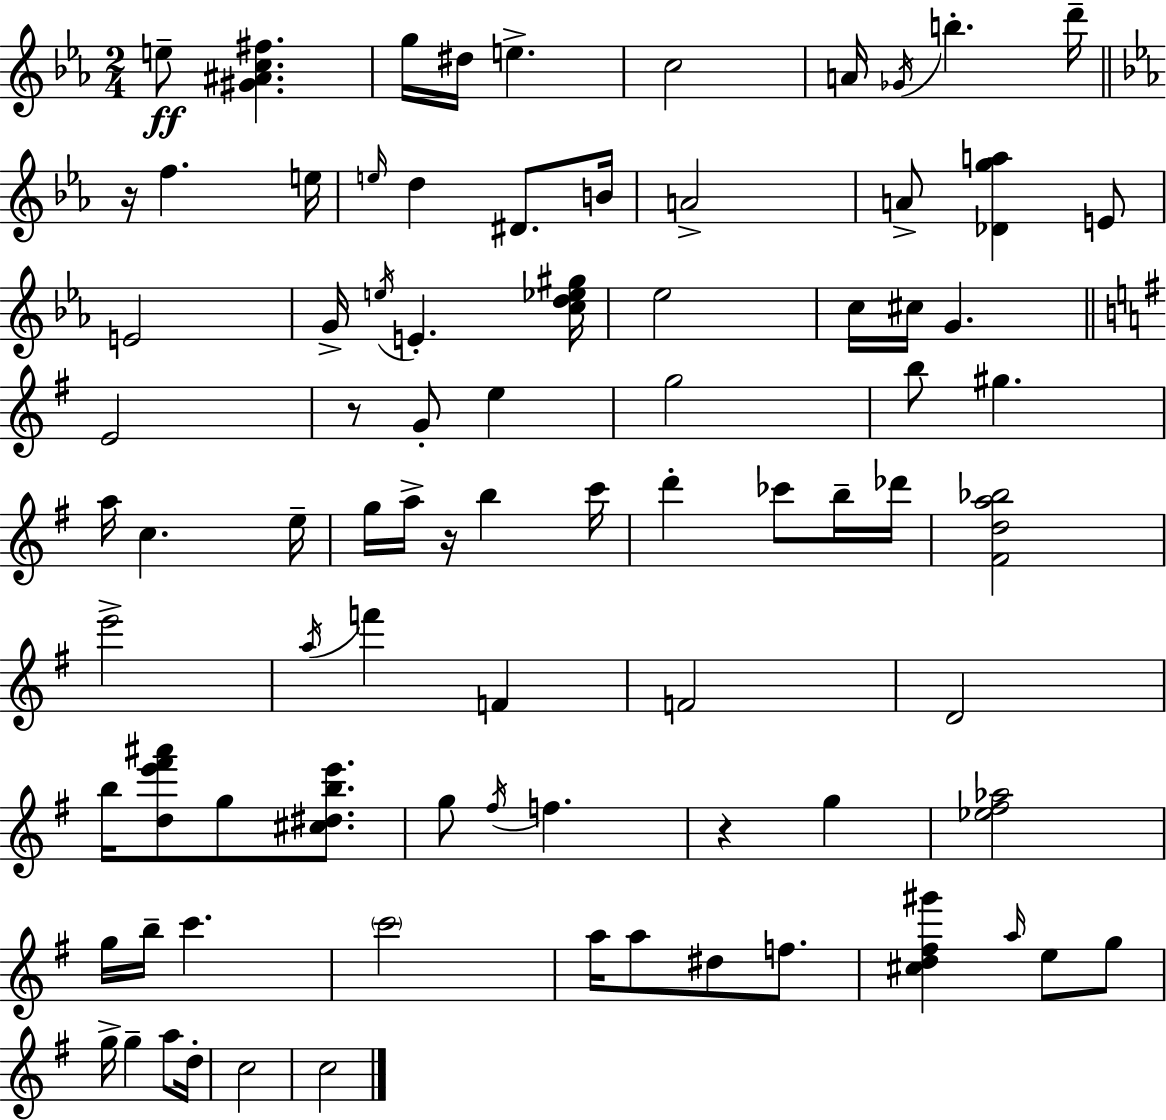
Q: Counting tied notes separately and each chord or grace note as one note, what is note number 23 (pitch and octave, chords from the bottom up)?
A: E5